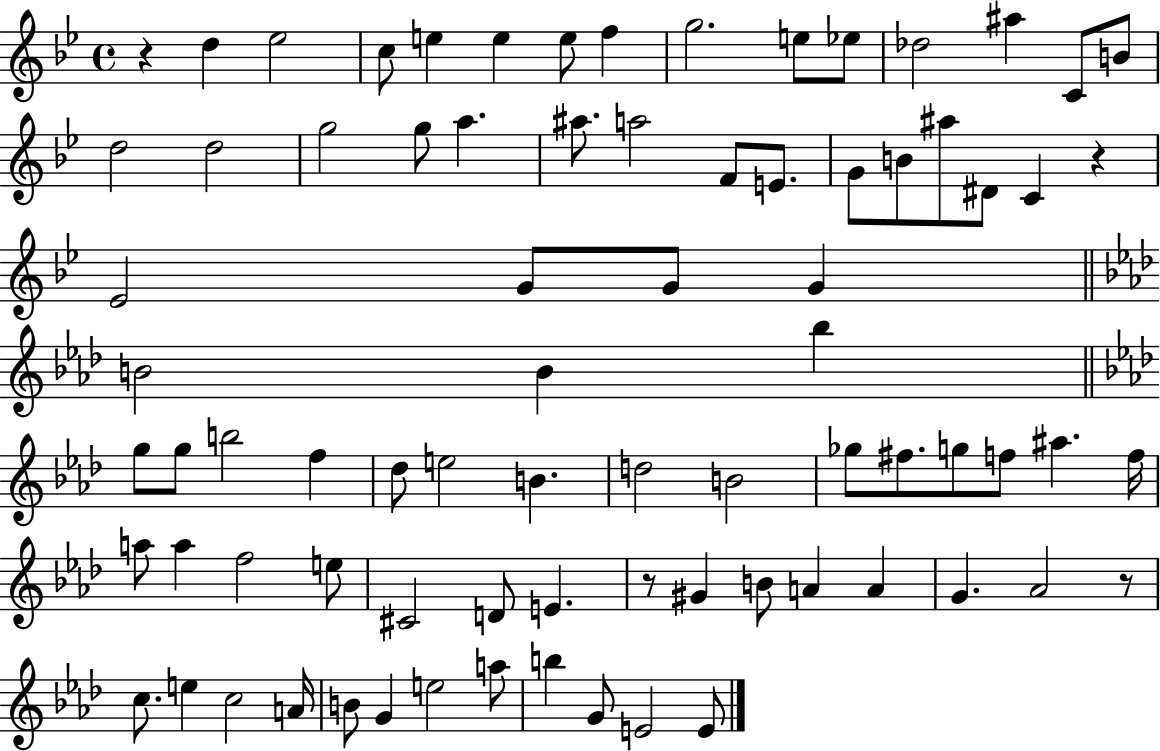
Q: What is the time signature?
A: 4/4